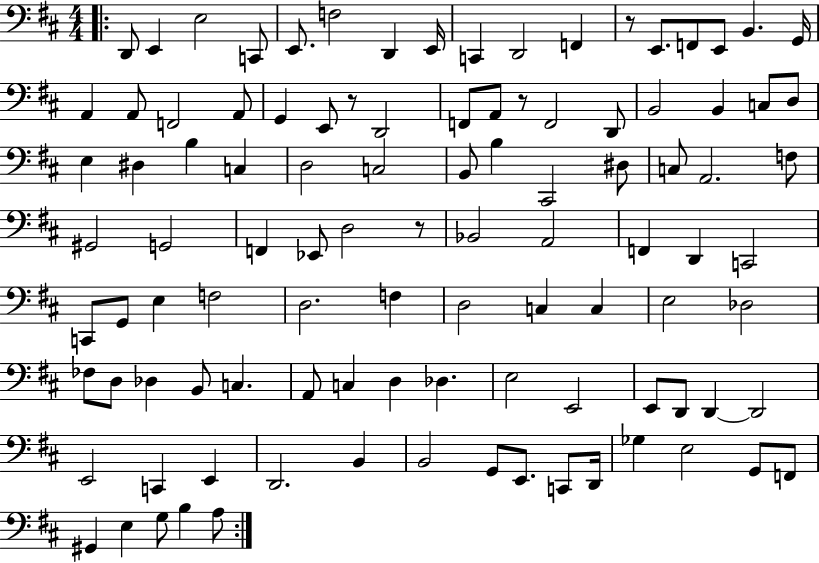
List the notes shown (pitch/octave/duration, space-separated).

D2/e E2/q E3/h C2/e E2/e. F3/h D2/q E2/s C2/q D2/h F2/q R/e E2/e. F2/e E2/e B2/q. G2/s A2/q A2/e F2/h A2/e G2/q E2/e R/e D2/h F2/e A2/e R/e F2/h D2/e B2/h B2/q C3/e D3/e E3/q D#3/q B3/q C3/q D3/h C3/h B2/e B3/q C#2/h D#3/e C3/e A2/h. F3/e G#2/h G2/h F2/q Eb2/e D3/h R/e Bb2/h A2/h F2/q D2/q C2/h C2/e G2/e E3/q F3/h D3/h. F3/q D3/h C3/q C3/q E3/h Db3/h Fb3/e D3/e Db3/q B2/e C3/q. A2/e C3/q D3/q Db3/q. E3/h E2/h E2/e D2/e D2/q D2/h E2/h C2/q E2/q D2/h. B2/q B2/h G2/e E2/e. C2/e D2/s Gb3/q E3/h G2/e F2/e G#2/q E3/q G3/e B3/q A3/e